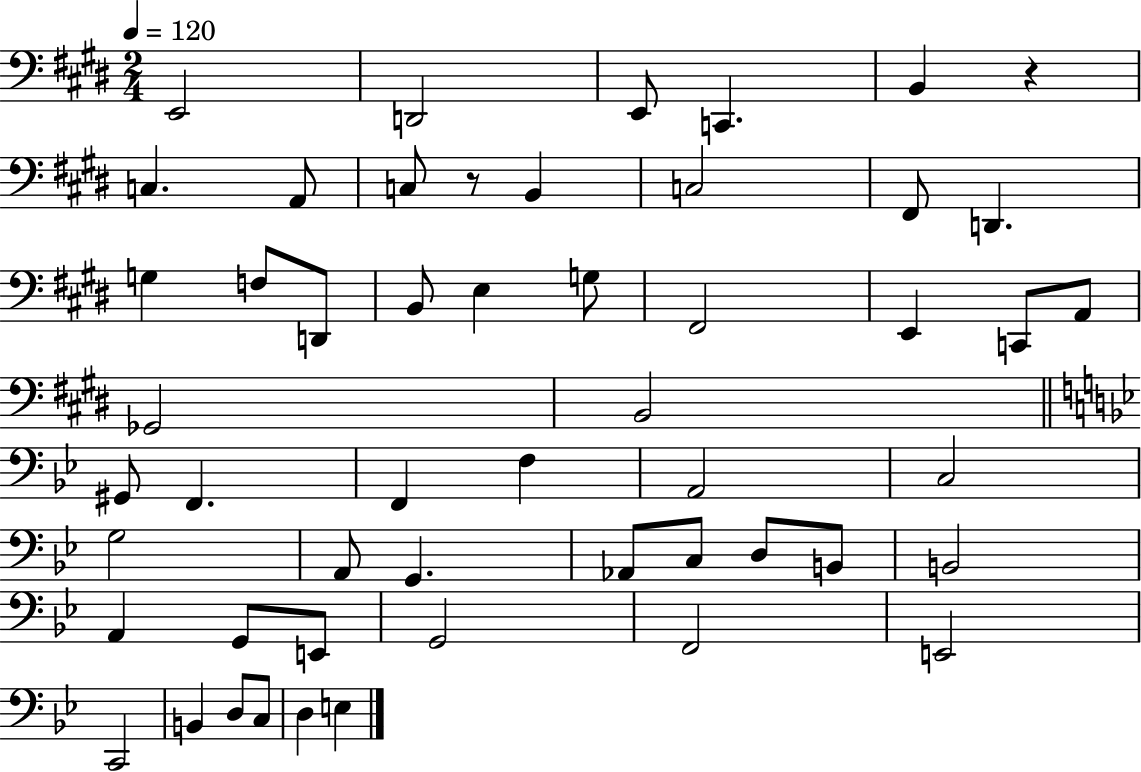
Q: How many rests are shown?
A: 2